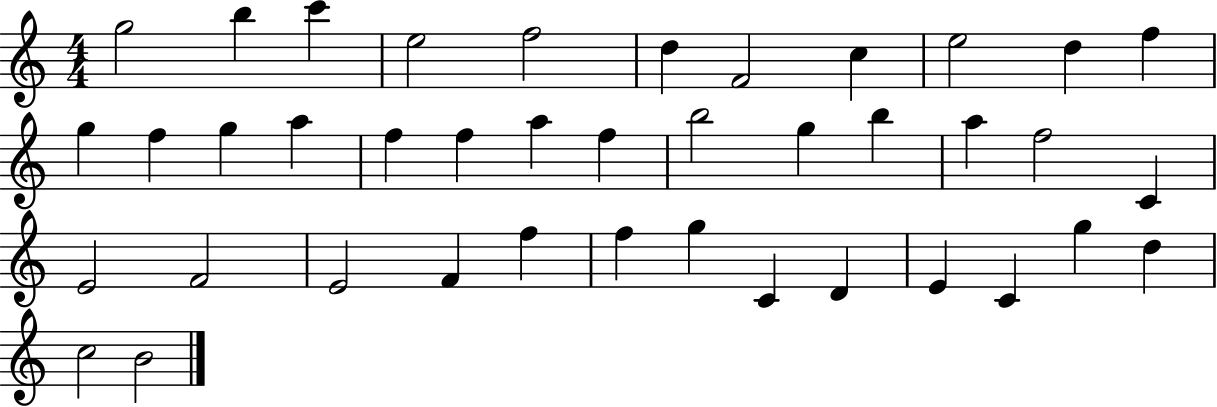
G5/h B5/q C6/q E5/h F5/h D5/q F4/h C5/q E5/h D5/q F5/q G5/q F5/q G5/q A5/q F5/q F5/q A5/q F5/q B5/h G5/q B5/q A5/q F5/h C4/q E4/h F4/h E4/h F4/q F5/q F5/q G5/q C4/q D4/q E4/q C4/q G5/q D5/q C5/h B4/h